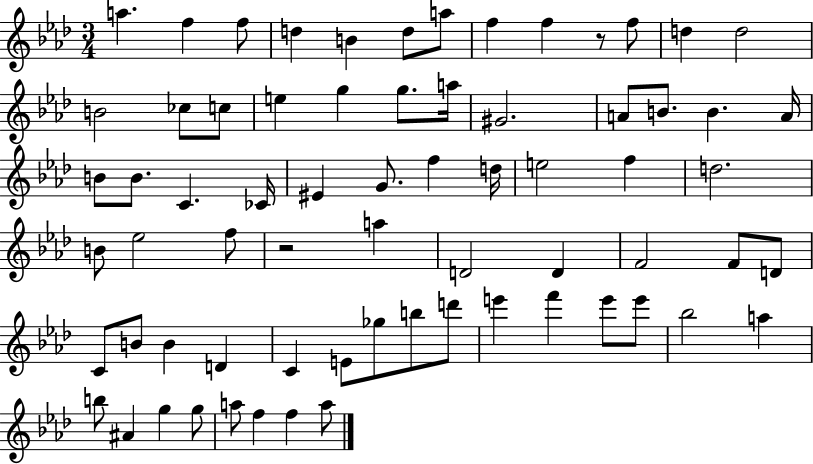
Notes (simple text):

A5/q. F5/q F5/e D5/q B4/q D5/e A5/e F5/q F5/q R/e F5/e D5/q D5/h B4/h Cb5/e C5/e E5/q G5/q G5/e. A5/s G#4/h. A4/e B4/e. B4/q. A4/s B4/e B4/e. C4/q. Cb4/s E#4/q G4/e. F5/q D5/s E5/h F5/q D5/h. B4/e Eb5/h F5/e R/h A5/q D4/h D4/q F4/h F4/e D4/e C4/e B4/e B4/q D4/q C4/q E4/e Gb5/e B5/e D6/e E6/q F6/q E6/e E6/e Bb5/h A5/q B5/e A#4/q G5/q G5/e A5/e F5/q F5/q A5/e